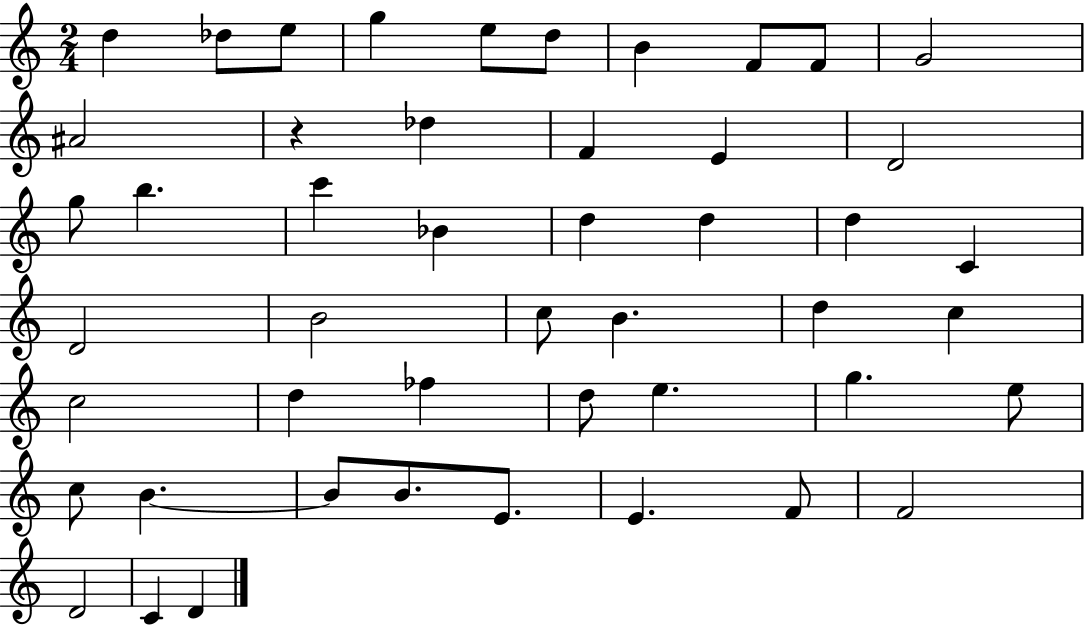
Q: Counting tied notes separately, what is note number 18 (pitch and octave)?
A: C6